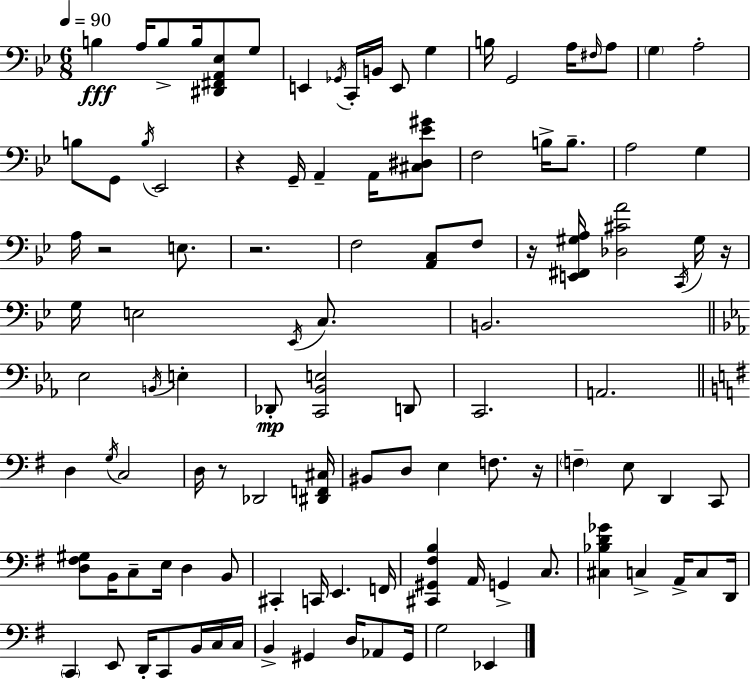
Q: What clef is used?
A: bass